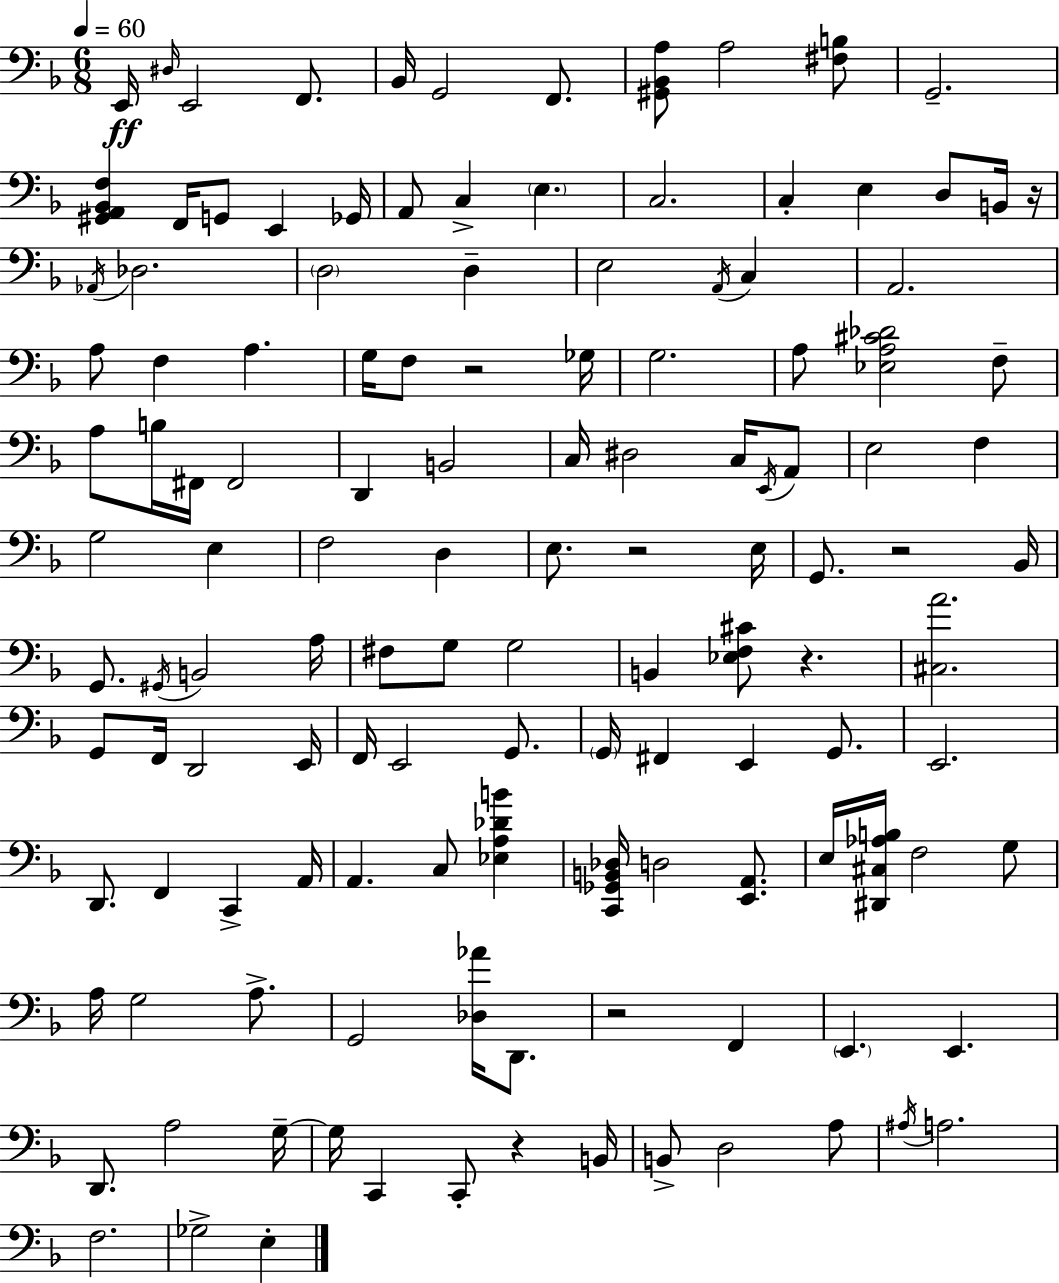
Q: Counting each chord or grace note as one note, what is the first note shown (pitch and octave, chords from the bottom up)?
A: E2